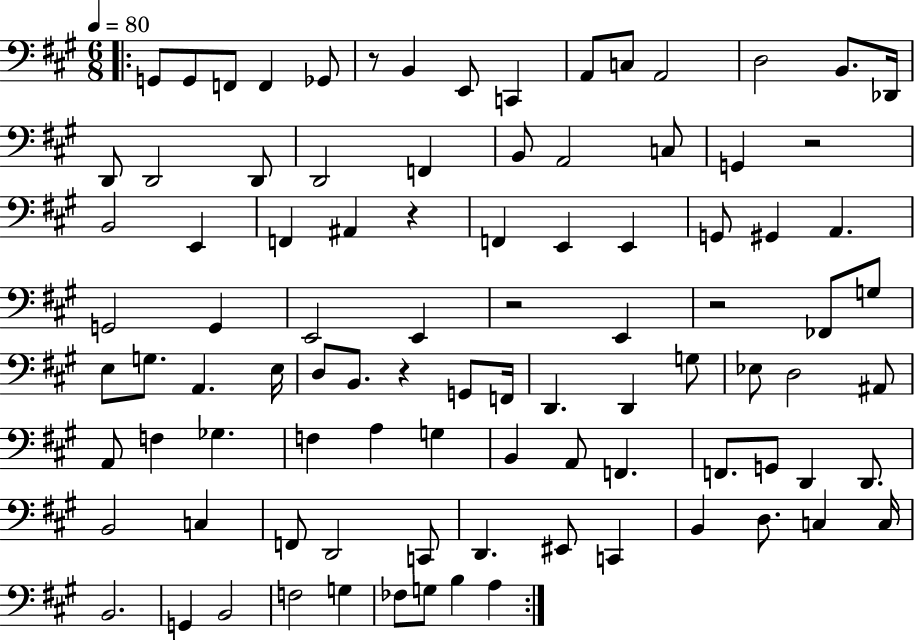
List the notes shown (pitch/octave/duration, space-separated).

G2/e G2/e F2/e F2/q Gb2/e R/e B2/q E2/e C2/q A2/e C3/e A2/h D3/h B2/e. Db2/s D2/e D2/h D2/e D2/h F2/q B2/e A2/h C3/e G2/q R/h B2/h E2/q F2/q A#2/q R/q F2/q E2/q E2/q G2/e G#2/q A2/q. G2/h G2/q E2/h E2/q R/h E2/q R/h Fb2/e G3/e E3/e G3/e. A2/q. E3/s D3/e B2/e. R/q G2/e F2/s D2/q. D2/q G3/e Eb3/e D3/h A#2/e A2/e F3/q Gb3/q. F3/q A3/q G3/q B2/q A2/e F2/q. F2/e. G2/e D2/q D2/e. B2/h C3/q F2/e D2/h C2/e D2/q. E#2/e C2/q B2/q D3/e. C3/q C3/s B2/h. G2/q B2/h F3/h G3/q Fb3/e G3/e B3/q A3/q